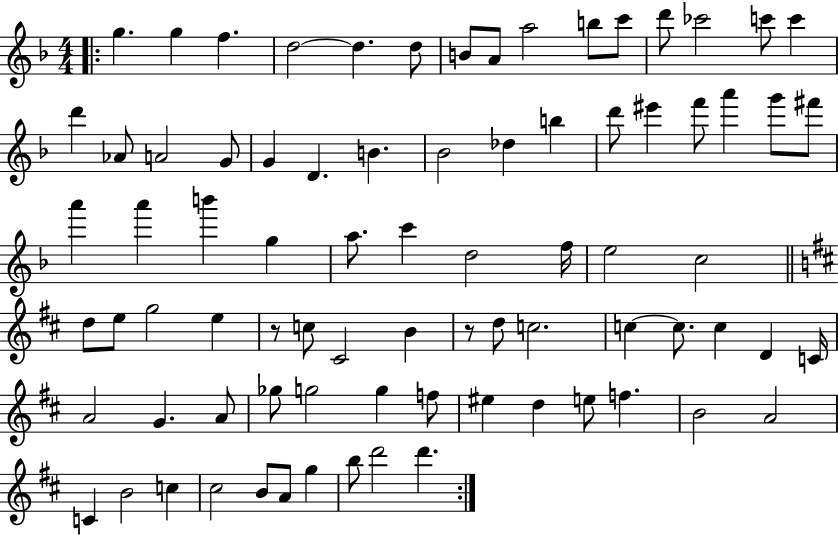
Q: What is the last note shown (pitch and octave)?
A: D6